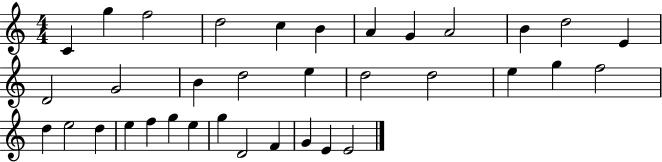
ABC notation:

X:1
T:
M:4/4
L:1/8
K:C
C2 g2 f4 | d4 c2 B2 | A2 G2 A4 | B2 d4 E2 |
D4 G4 | B2 d4 e2 | d4 d4 | e2 g2 f4 |
d2 e4 d2 | e2 f2 g2 e2 | g2 D4 F2 | G2 E2 E4 |]